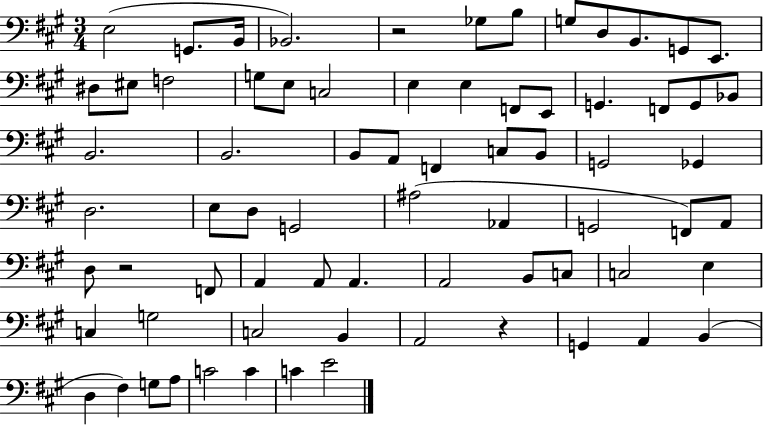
X:1
T:
M:3/4
L:1/8
K:A clef=bass
(E,4 =G,,3/2 B,,/2 | _B,,6) | z4 _G, B, | =G, D, B,,3/2 =G,, E,,3/2 |
^D, ^E, =F,4 | =G, E, =C,4 | E,2 E,2 =F,, E,, | =G,,3 =F,, =G,, _B,, |
B,,6 | B,,6 | B,, A,, =F,,2 =C, B,, | =G,,4 _G,,2 |
D,6 | E, D, =G,,4 | (^A,4 _A,,2 | =G,,4 =F,,) A,, |
D, z4 =F,, | A,,2 A,, A,,3 | A,,4 B,, =C, | =C,4 E,2 |
=C,2 =G,4 | =C,4 B,,2 | A,,4 z2 | =G,,2 A,,2 (B,,2 |
D,2 F,2) =G, A, | =C4 =C2 | =C2 E4 |]